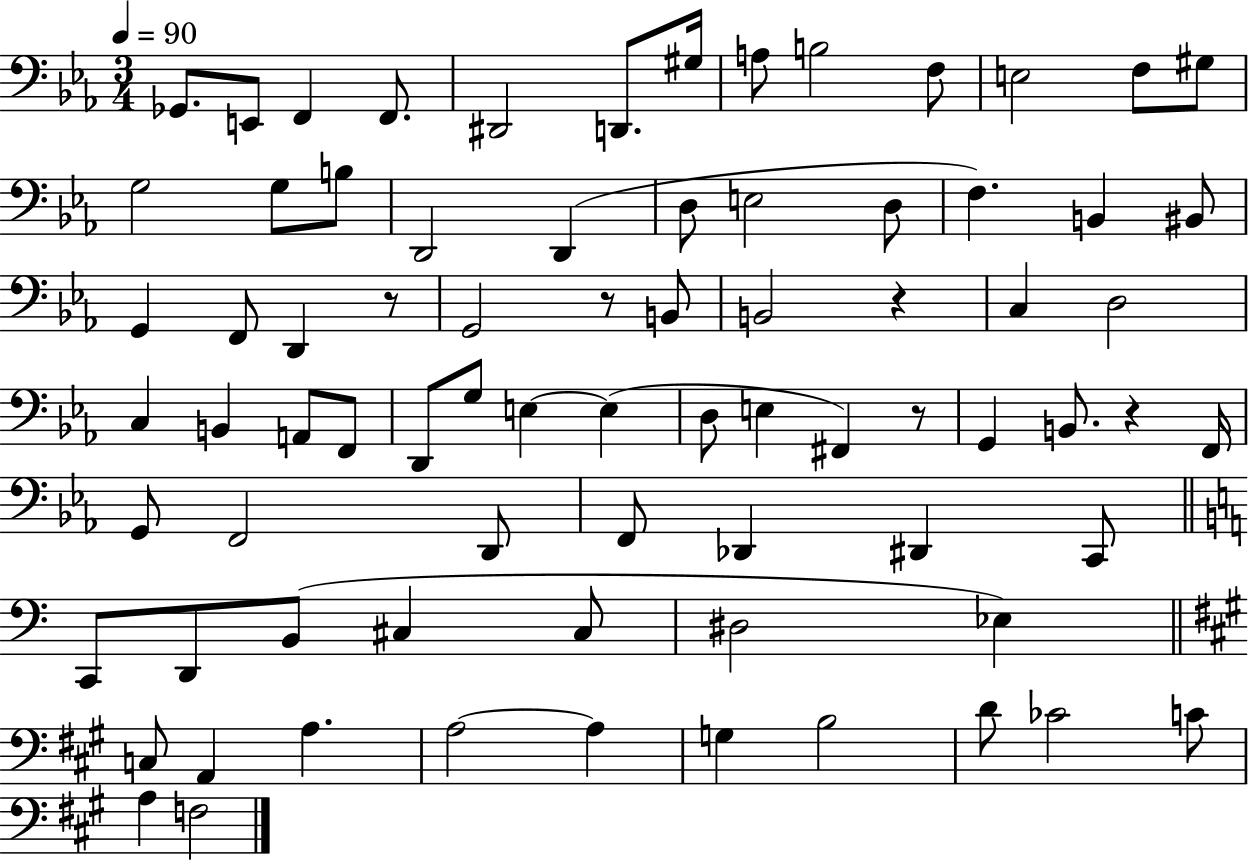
Gb2/e. E2/e F2/q F2/e. D#2/h D2/e. G#3/s A3/e B3/h F3/e E3/h F3/e G#3/e G3/h G3/e B3/e D2/h D2/q D3/e E3/h D3/e F3/q. B2/q B#2/e G2/q F2/e D2/q R/e G2/h R/e B2/e B2/h R/q C3/q D3/h C3/q B2/q A2/e F2/e D2/e G3/e E3/q E3/q D3/e E3/q F#2/q R/e G2/q B2/e. R/q F2/s G2/e F2/h D2/e F2/e Db2/q D#2/q C2/e C2/e D2/e B2/e C#3/q C#3/e D#3/h Eb3/q C3/e A2/q A3/q. A3/h A3/q G3/q B3/h D4/e Cb4/h C4/e A3/q F3/h